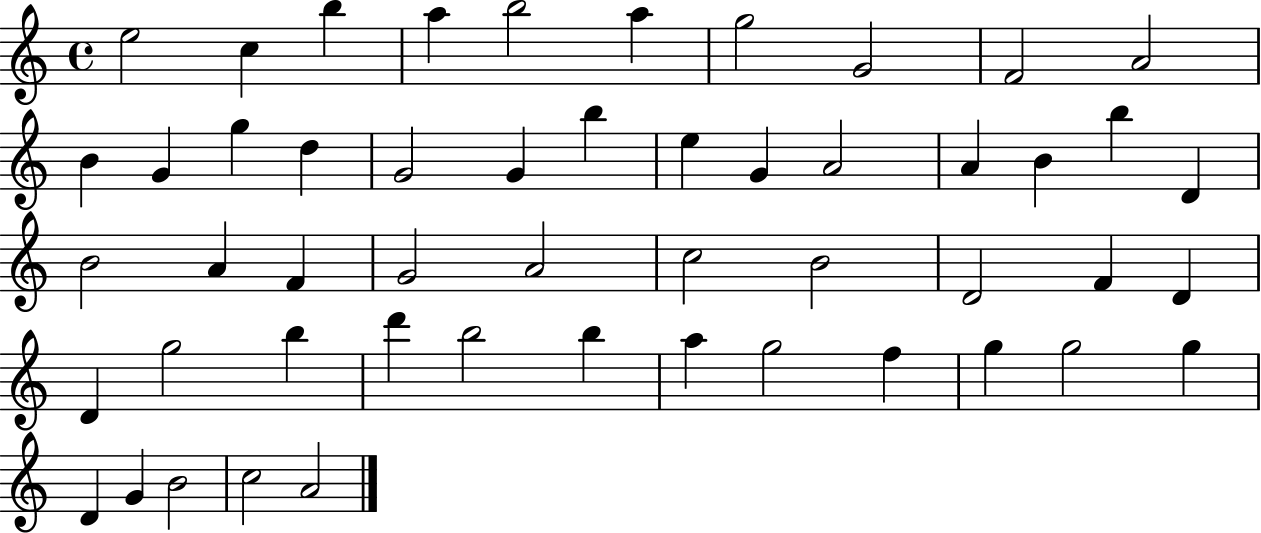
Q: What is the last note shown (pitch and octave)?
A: A4